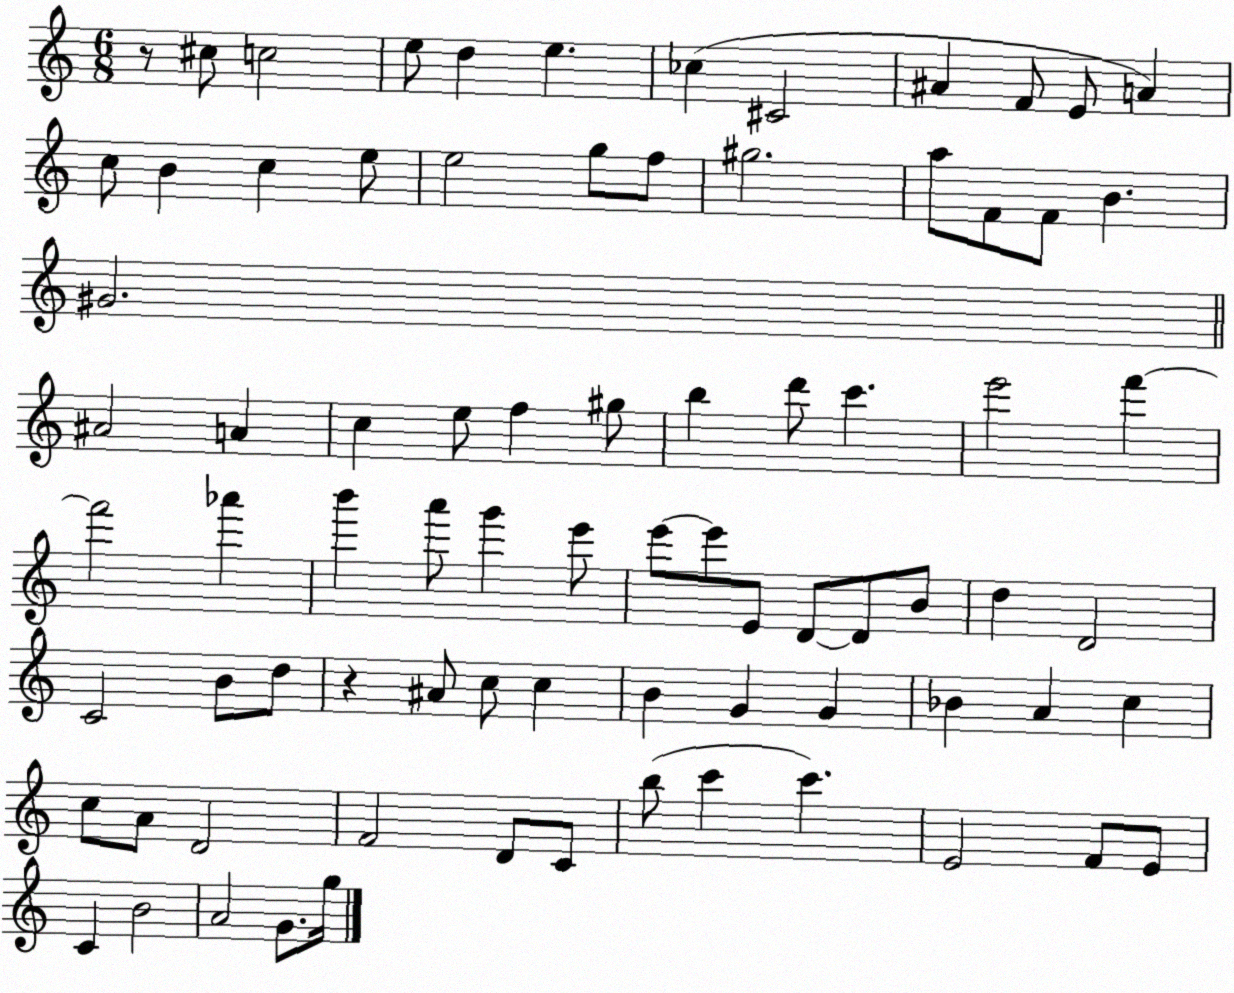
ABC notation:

X:1
T:
M:6/8
L:1/8
K:C
z ^c =c4 | e d2 e3 | (_c2 ^C4 | ^A2 F E =A2) |
c B2 c2 e | e4 g f | ^g6 | a F F B3 |
^G6 ||
K:C
^A4 =A2 | c2 e f2 ^g | b2 d' c'3 | e'4 f'2- |
f'4 _a'2 | b'2 a' g'2 e' | e'- e' E D- D B | d2 D4 |
C4 B d | z2 ^A c c2 | B2 G2 G2 | _B2 A2 c2 |
c A D4 | F4 D C | (b c'2 c'3) | E4 F E |
C2 B4 | A4 G3/2 g/2 |]